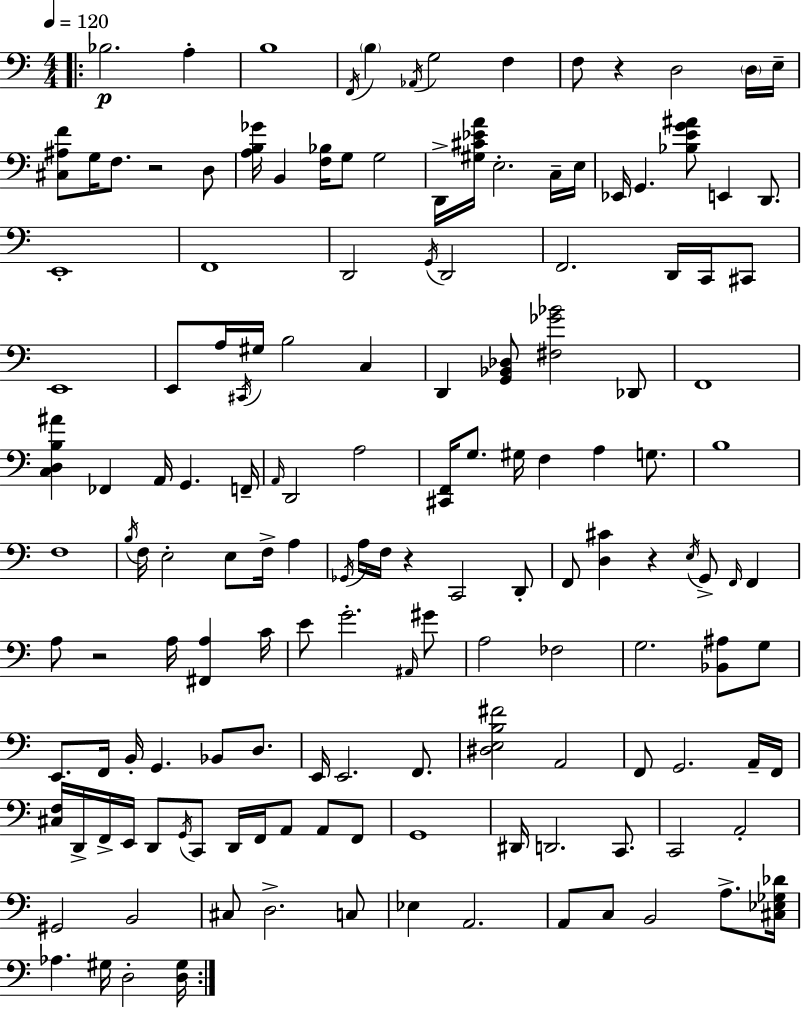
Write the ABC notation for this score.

X:1
T:
M:4/4
L:1/8
Q:1/4=120
K:C clef=bass
|: !p!_B,6 .A,2 | B,8 | {/F,,/2} B,2 {/_A,,/2} G,4 F,2 | F, z2 D,4 D,/2 !tenuto!E,/2 |
[^C,^A,F] G,/2 F,3/2 z4 D, | [A,B,_G]/2 B,,2 [F,_B,]/2 =G, =G,4 | !accent!D,,/2 [^G,^C_EA]/2 .=E,6 !tenuto!=C,/2 =E,/2 | _E,,/2 G,,3 [_B,=EG^A] =E,,2 D,,3/2 |
.E,,8 | F,,8 | D,,4 {/G,,/2} D,,4 | F,,6 D,,/2 C,,/2 ^C,, |
E,,8 | E,, A,/2 {/^C,,/2} ^G,/2 B,4 =C,2 | D,,2 [G,,_B,,_D,] [^F,_G_B]4 _D,, | F,,8 |
[C,D,B,^A]2 _F,,2 =A,,/2 G,,3 !tenuto!=F,,/2 | {A,,/2} D,,4 A,4 | [^C,,F,,]/2 G,3/2 ^G,/2 F,2 A,2 =G,3/2 | B,8 |
F,8 | {/B,/2} F,/2 .E,4 E, !accent!F,/2 A,2 | {/_G,,/2} A,/2 F,/2 z2 C,,4 .D,, | F,, [D,^C]2 z2 {/E,/2} !accent!G,, {F,,/2} F,,2 |
A, z4 A,/2 [^F,,A,]2 C/2 | E .G6 {^A,,/2} ^G | A,4 _F,4 | G,6 [_B,,^A,] G, |
E,,3/2 F,,/2 .B,,/2 G,,3 _B,, D,3/2 | E,,/2 E,,6 F,,3/2 | [^D,E,B,^F]4 A,,4 | F,, G,,6 !tenuto!A,,/2 F,,/2 |
[^C,F,]/2 !accent!D,,/2 !accent!F,,/2 E,,/2 D,, {/G,,/2} =C,, D,,/2 F,,/2 A,, A,, F,, | G,,8 | ^D,,/2 =D,,6 C,,3/2 | C,,4 .A,,4 |
^G,,4 B,,4 | ^C, !accent!D,6 =C, | _E,2 A,,6 | A,, C, B,,4 !accent!A,3/2 [^C,_E,_G,_D]/2 |
_A,3 ^G,/2 .D,4 [D,^G,]/2 :|